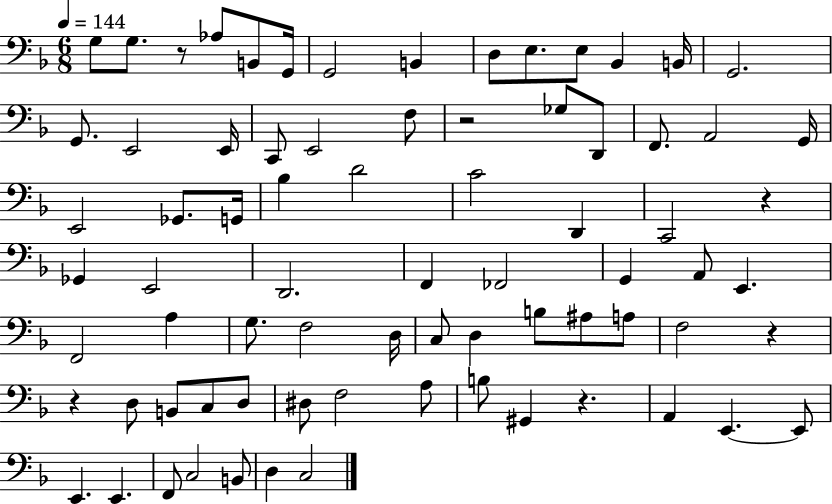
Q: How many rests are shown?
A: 6